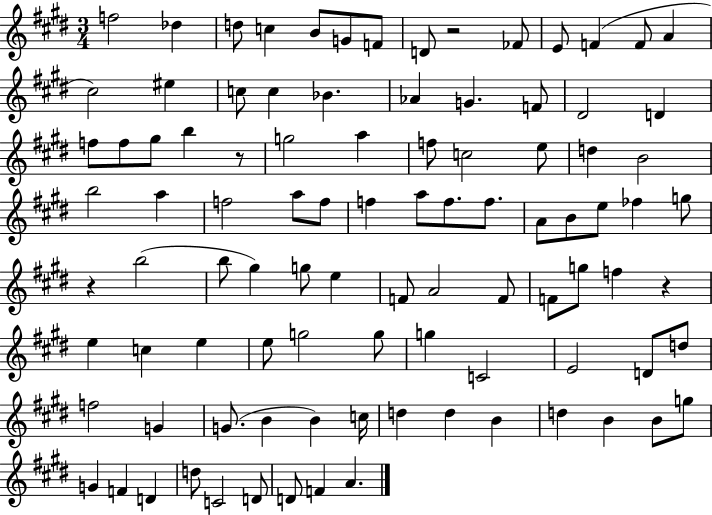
{
  \clef treble
  \numericTimeSignature
  \time 3/4
  \key e \major
  f''2 des''4 | d''8 c''4 b'8 g'8 f'8 | d'8 r2 fes'8 | e'8 f'4( f'8 a'4 | \break cis''2) eis''4 | c''8 c''4 bes'4. | aes'4 g'4. f'8 | dis'2 d'4 | \break f''8 f''8 gis''8 b''4 r8 | g''2 a''4 | f''8 c''2 e''8 | d''4 b'2 | \break b''2 a''4 | f''2 a''8 f''8 | f''4 a''8 f''8. f''8. | a'8 b'8 e''8 fes''4 g''8 | \break r4 b''2( | b''8 gis''4) g''8 e''4 | f'8 a'2 f'8 | f'8 g''8 f''4 r4 | \break e''4 c''4 e''4 | e''8 g''2 g''8 | g''4 c'2 | e'2 d'8 d''8 | \break f''2 g'4 | g'8.( b'4 b'4) c''16 | d''4 d''4 b'4 | d''4 b'4 b'8 g''8 | \break g'4 f'4 d'4 | d''8 c'2 d'8 | d'8 f'4 a'4. | \bar "|."
}